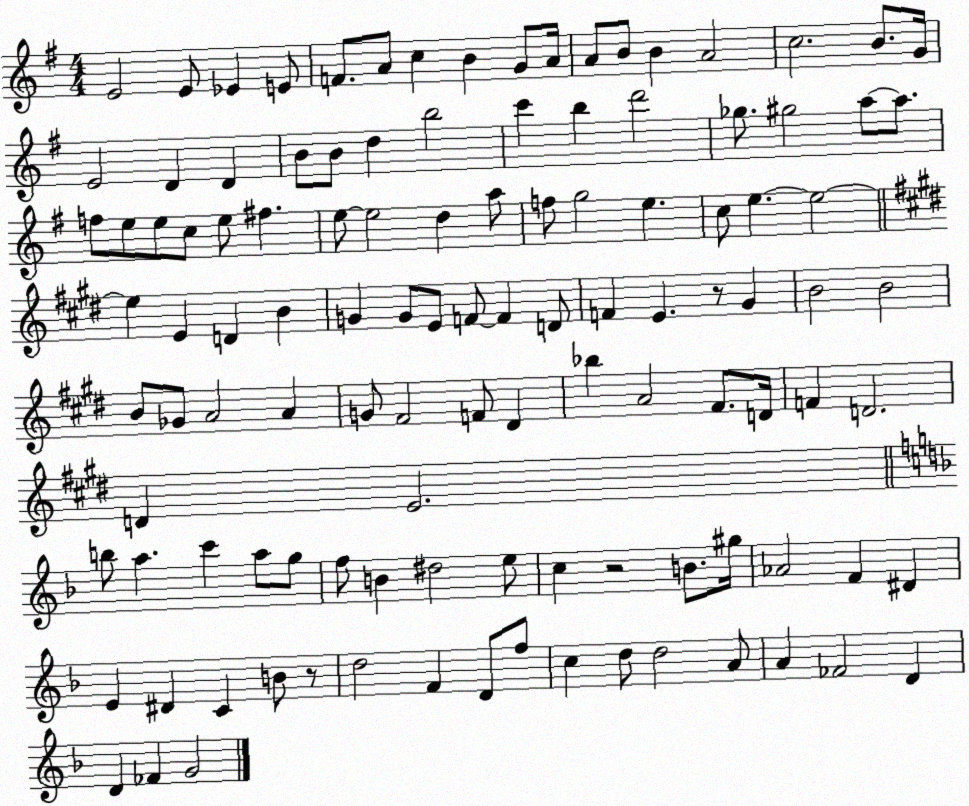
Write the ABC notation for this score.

X:1
T:
M:4/4
L:1/8
K:G
E4 E _E2 =E | =F3/2 A c2 B2 G A/2 | A B B2 A4 | c6 B3/2 G/2 |
E4 D2 D2 | B B d2 b4 | c'2 b2 d'4 | _g3/2 ^g4 a- a3/2 |
=f e e c e ^f3 | e- e4 d2 a | =f g4 e3 | c e3- e4- ||
K:E
e2 E2 =D2 B2 | =G2 =G E =F- =F2 =D | =F2 E3 z G2 | B4 B4 |
B _G A4 A2 | =G F4 =F D2 | _b2 A4 F3/2 =D/2 | =F2 =D6 |
=D2 E6 ||
K:Dm
=b a3 c'2 a g | f =B2 ^d4 e | c2 z4 =B3/2 ^g/2 | _A4 F2 ^D2 |
E2 ^D2 C2 =B z | d4 F2 D f | c2 d d4 A | A2 _F4 D2 |
D2 _F2 G4 |]